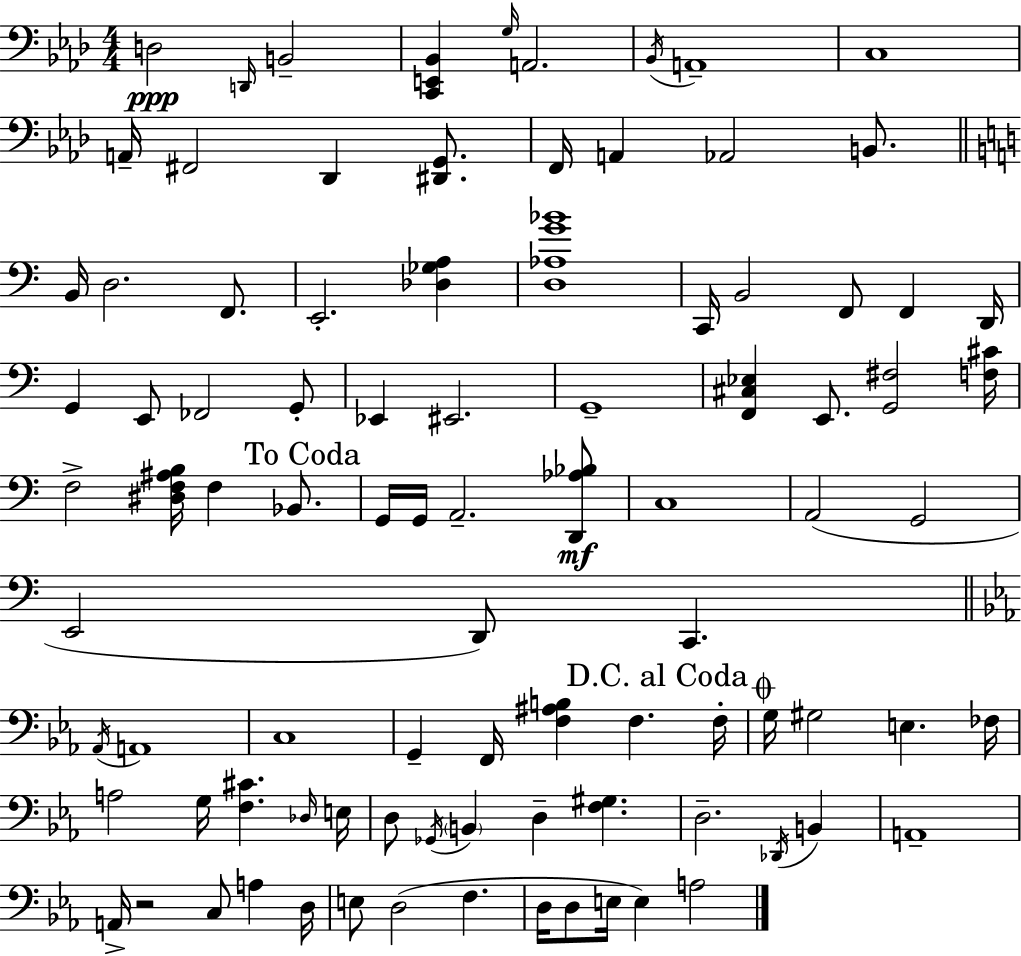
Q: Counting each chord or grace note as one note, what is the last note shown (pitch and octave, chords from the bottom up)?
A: A3